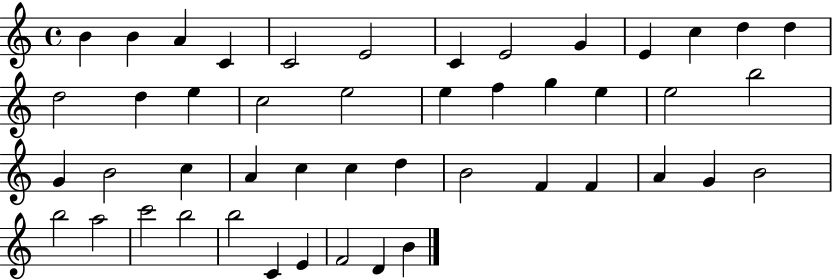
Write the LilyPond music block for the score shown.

{
  \clef treble
  \time 4/4
  \defaultTimeSignature
  \key c \major
  b'4 b'4 a'4 c'4 | c'2 e'2 | c'4 e'2 g'4 | e'4 c''4 d''4 d''4 | \break d''2 d''4 e''4 | c''2 e''2 | e''4 f''4 g''4 e''4 | e''2 b''2 | \break g'4 b'2 c''4 | a'4 c''4 c''4 d''4 | b'2 f'4 f'4 | a'4 g'4 b'2 | \break b''2 a''2 | c'''2 b''2 | b''2 c'4 e'4 | f'2 d'4 b'4 | \break \bar "|."
}